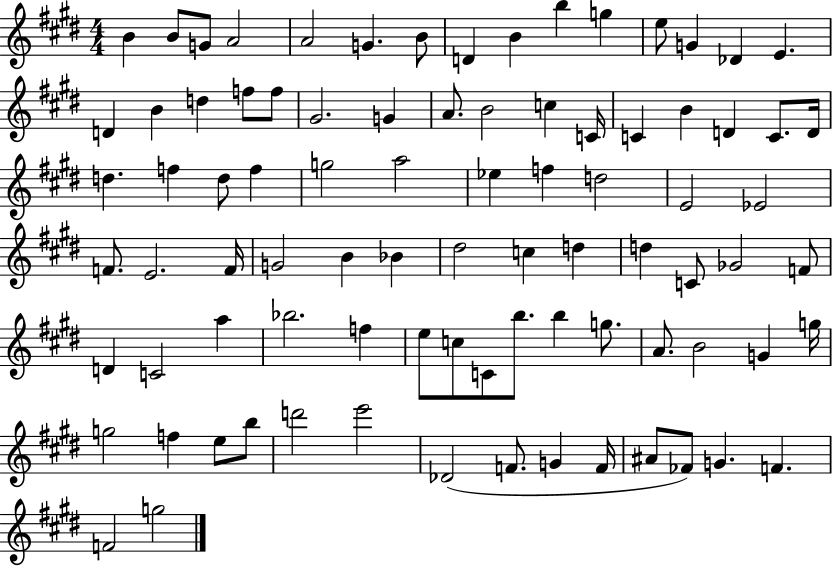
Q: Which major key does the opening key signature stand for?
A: E major